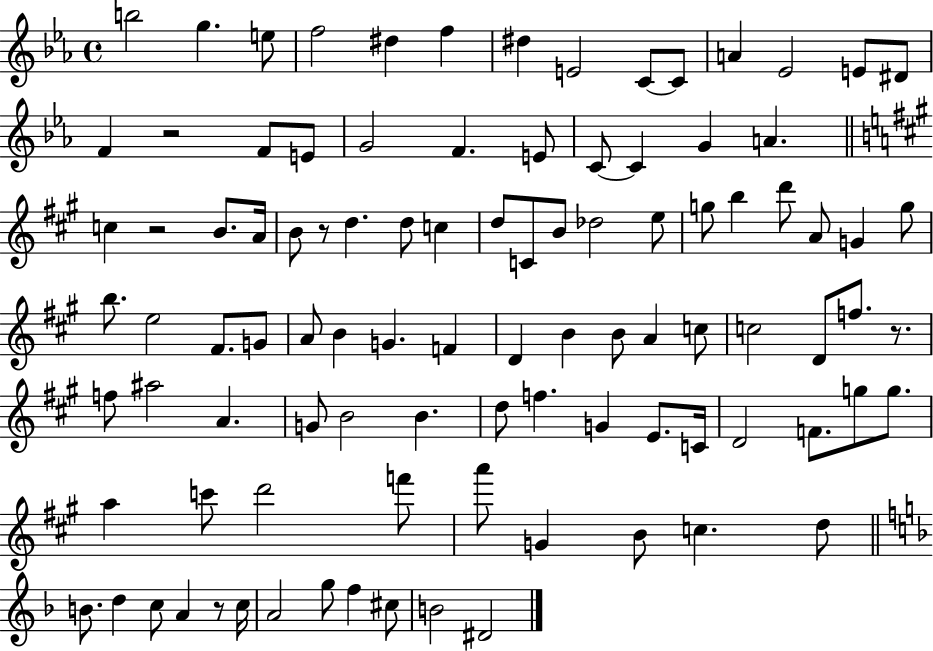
B5/h G5/q. E5/e F5/h D#5/q F5/q D#5/q E4/h C4/e C4/e A4/q Eb4/h E4/e D#4/e F4/q R/h F4/e E4/e G4/h F4/q. E4/e C4/e C4/q G4/q A4/q. C5/q R/h B4/e. A4/s B4/e R/e D5/q. D5/e C5/q D5/e C4/e B4/e Db5/h E5/e G5/e B5/q D6/e A4/e G4/q G5/e B5/e. E5/h F#4/e. G4/e A4/e B4/q G4/q. F4/q D4/q B4/q B4/e A4/q C5/e C5/h D4/e F5/e. R/e. F5/e A#5/h A4/q. G4/e B4/h B4/q. D5/e F5/q. G4/q E4/e. C4/s D4/h F4/e. G5/e G5/e. A5/q C6/e D6/h F6/e A6/e G4/q B4/e C5/q. D5/e B4/e. D5/q C5/e A4/q R/e C5/s A4/h G5/e F5/q C#5/e B4/h D#4/h